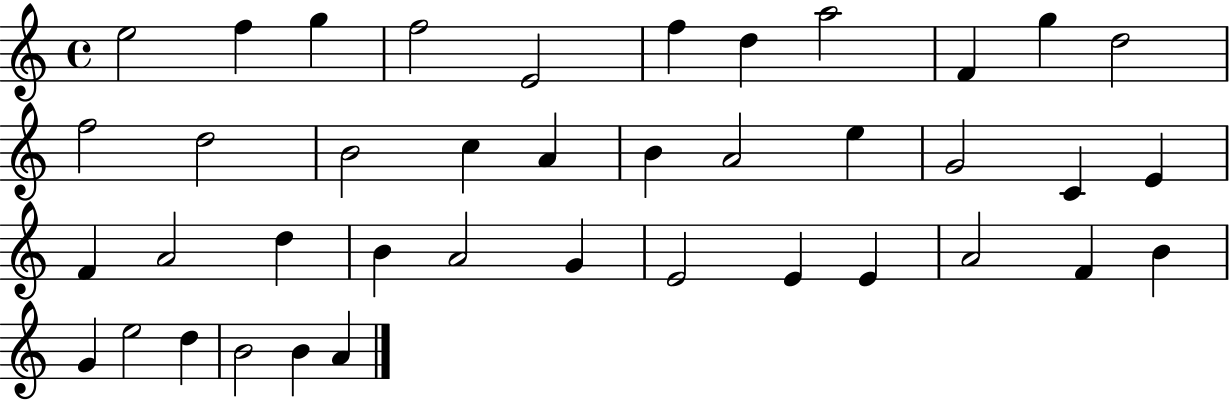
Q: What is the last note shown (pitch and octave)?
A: A4